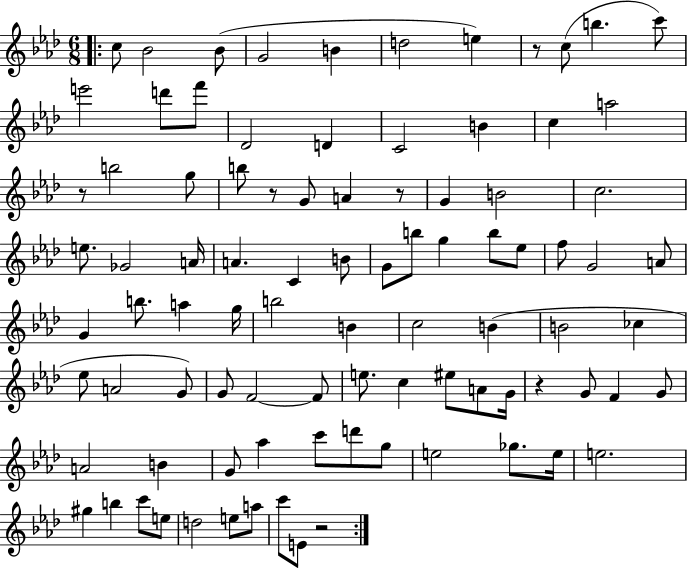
{
  \clef treble
  \numericTimeSignature
  \time 6/8
  \key aes \major
  \repeat volta 2 { \bar ".|:" c''8 bes'2 bes'8( | g'2 b'4 | d''2 e''4) | r8 c''8( b''4. c'''8) | \break e'''2 d'''8 f'''8 | des'2 d'4 | c'2 b'4 | c''4 a''2 | \break r8 b''2 g''8 | b''8 r8 g'8 a'4 r8 | g'4 b'2 | c''2. | \break e''8. ges'2 a'16 | a'4. c'4 b'8 | g'8 b''8 g''4 b''8 ees''8 | f''8 g'2 a'8 | \break g'4 b''8. a''4 g''16 | b''2 b'4 | c''2 b'4( | b'2 ces''4 | \break ees''8 a'2 g'8) | g'8 f'2~ f'8 | e''8. c''4 eis''8 a'8 g'16 | r4 g'8 f'4 g'8 | \break a'2 b'4 | g'8 aes''4 c'''8 d'''8 g''8 | e''2 ges''8. e''16 | e''2. | \break gis''4 b''4 c'''8 e''8 | d''2 e''8 a''8 | c'''8 e'8 r2 | }
}